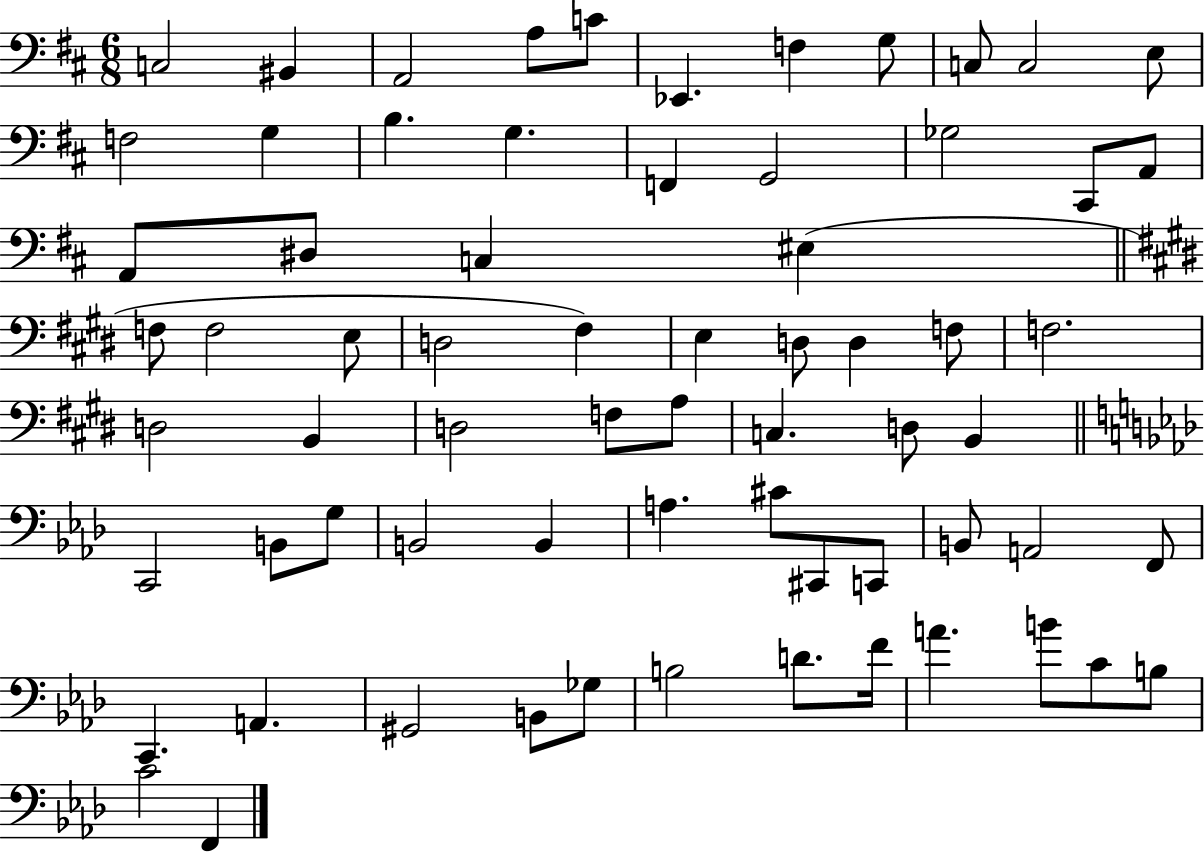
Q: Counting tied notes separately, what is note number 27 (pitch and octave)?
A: E3